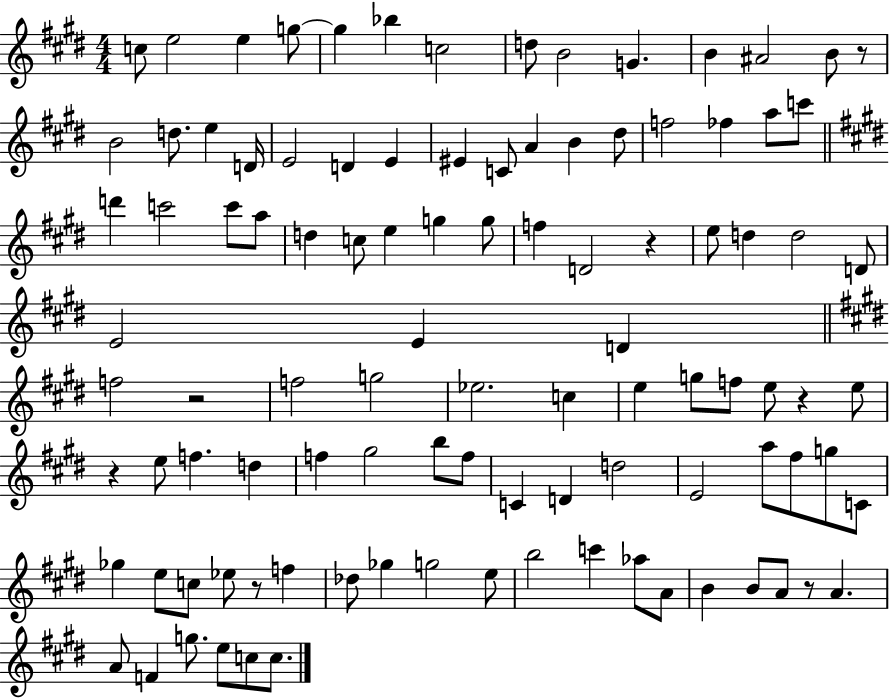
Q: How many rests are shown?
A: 7